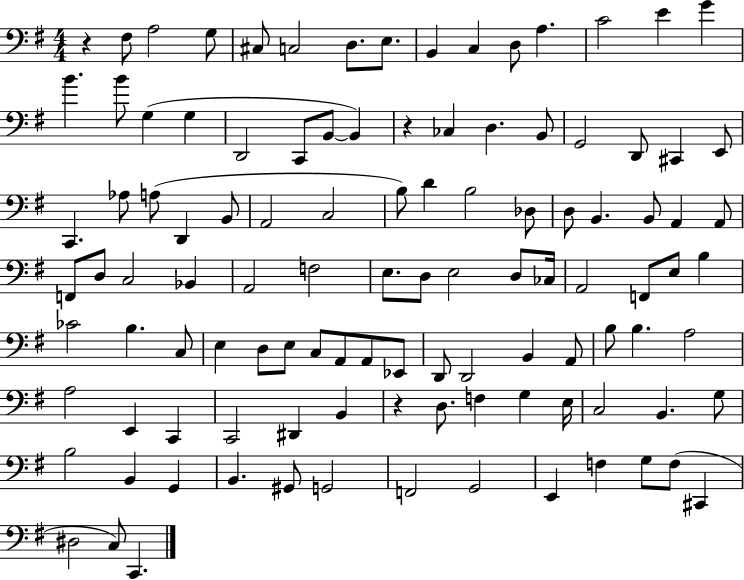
X:1
T:
M:4/4
L:1/8
K:G clef=bass
z2 F, A,4 G, | ^C, =C,4 D,3/2 E,3/2 | B,,2 C,2 D, A,3 | C4 E2 G2 |
B3 B (G,2 G,2 | D,,4 C,, B,,- B,,2) | z2 _C,2 D,3 B,, | G,,4 D,, ^C,,2 E,, |
C,,3 _A, (=A, D,,2 B,, | A,,4 C,4 | B,) D2 B,4 _D, | D, B,,3 B,, A,,2 A,, |
=F,, D, C,4 _B,,2 | A,,4 =F,4 | E,3/2 D, E,4 D, _C,/2 | A,,4 =F,, E, B,2 |
_C4 B,3 =C, | E,2 D, E, C, A,, A,, _E,, | D,, D,,4 B,,2 A,, | B, B,3 A,4 |
A,4 E,,2 C,,2 | C,,4 ^D,,2 B,,2 | z2 D,3/2 =F,2 G,2 E,/2 | C,4 B,,3 G, |
B,4 B,,2 G,,2 | B,,3 ^G,, =G,,4 | =F,,4 G,,4 | E,,2 =F,2 G, (=F, ^C,,2 |
^D,4 C,) C,,3 |]